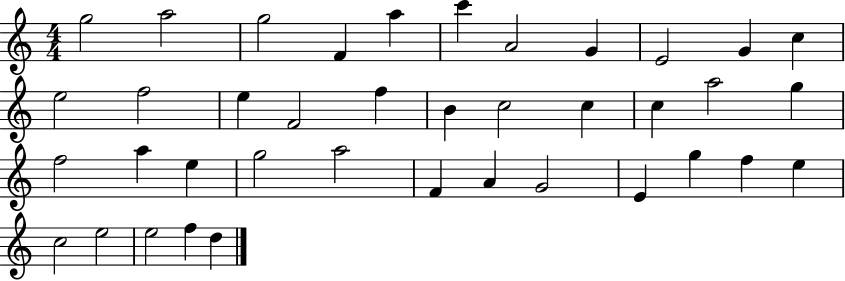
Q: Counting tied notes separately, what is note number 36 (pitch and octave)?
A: E5